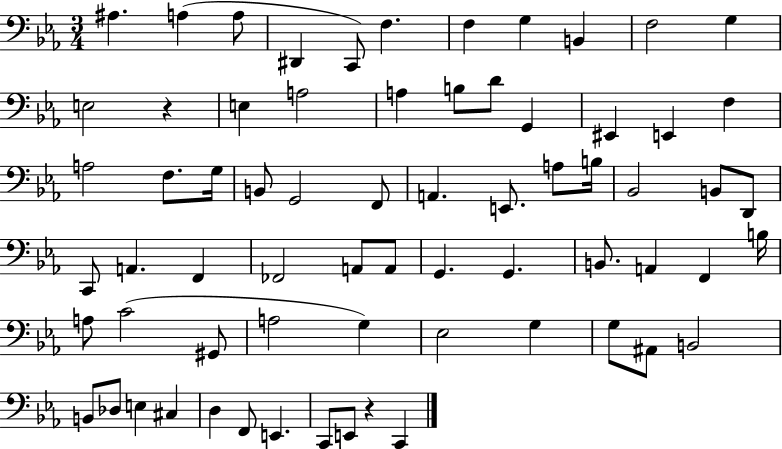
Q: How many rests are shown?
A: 2